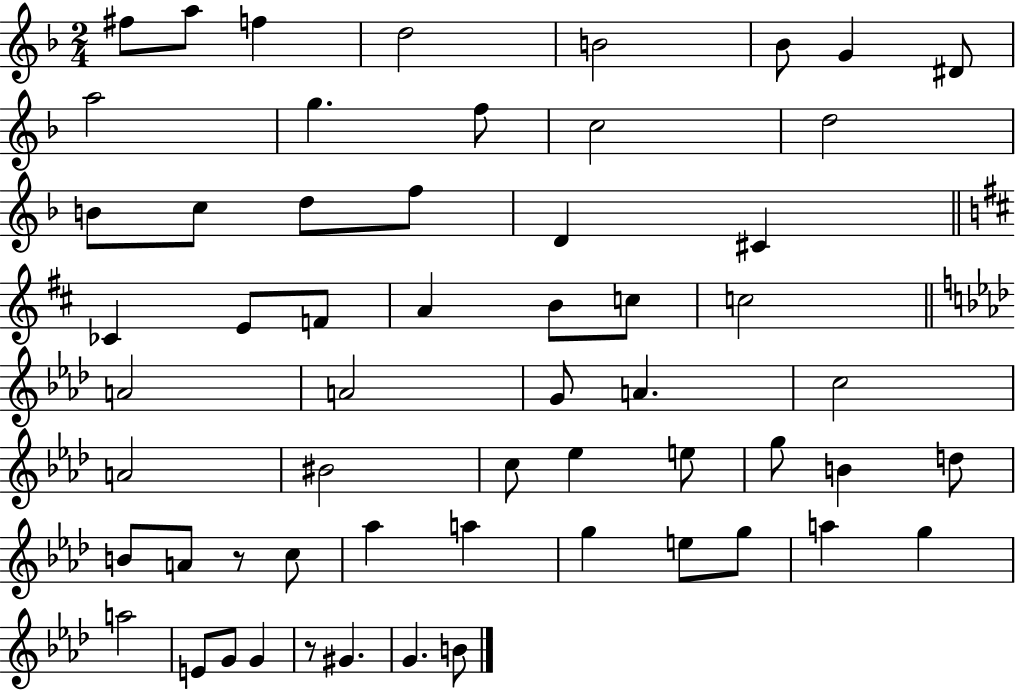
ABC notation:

X:1
T:
M:2/4
L:1/8
K:F
^f a =f2 | d4 | =B4 | B G2 ^D |
a4 | g3 f | c4 | d4 |
=B c d f | D2 ^C2 ||
K:Bm
_C2 E =F | A2 B =c | =c4 ||
K:Ab
=A4 | =A4 | G =A3 | c4 |
=A4 | ^B4 | c e2 =e | g =B2 =d |
=B =A z c | a2 =a2 | g2 =e g | =a2 g2 |
=a4 | =E G G2 | z ^G3 | G3 =B |]